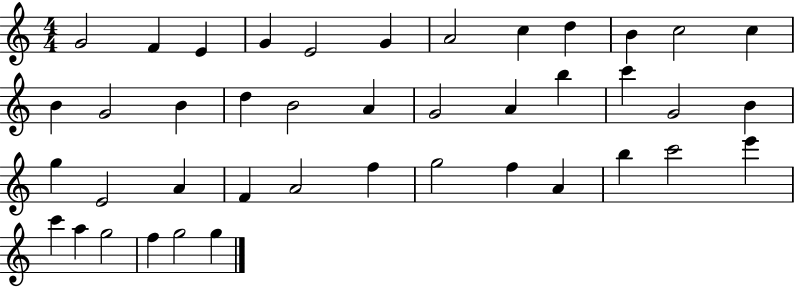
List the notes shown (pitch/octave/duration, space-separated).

G4/h F4/q E4/q G4/q E4/h G4/q A4/h C5/q D5/q B4/q C5/h C5/q B4/q G4/h B4/q D5/q B4/h A4/q G4/h A4/q B5/q C6/q G4/h B4/q G5/q E4/h A4/q F4/q A4/h F5/q G5/h F5/q A4/q B5/q C6/h E6/q C6/q A5/q G5/h F5/q G5/h G5/q